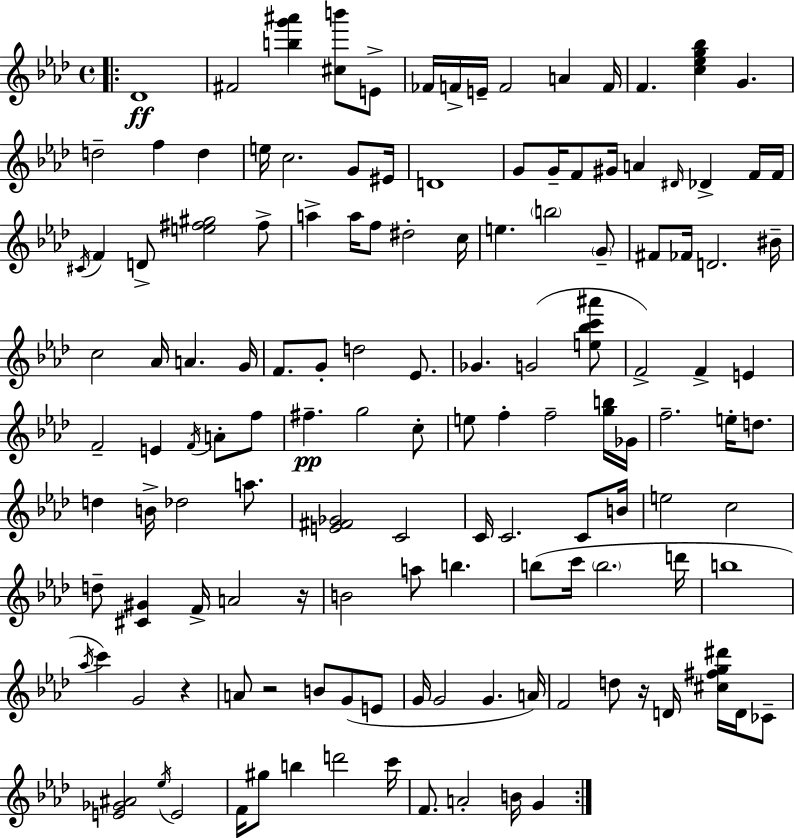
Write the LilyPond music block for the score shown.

{
  \clef treble
  \time 4/4
  \defaultTimeSignature
  \key f \minor
  \repeat volta 2 { \bar ".|:" des'1\ff | fis'2 <b'' g''' ais'''>4 <cis'' b'''>8 e'8-> | fes'16 f'16-> e'16-- f'2 a'4 f'16 | f'4. <c'' ees'' g'' bes''>4 g'4. | \break d''2-- f''4 d''4 | e''16 c''2. g'8 eis'16 | d'1 | g'8 g'16-- f'8 gis'16 a'4 \grace { dis'16 } des'4-> f'16 f'16 | \break \acciaccatura { cis'16 } f'4 d'8-> <e'' fis'' gis''>2 fis''8-> | a''4-> a''16 f''8 dis''2-. c''16 | e''4. \parenthesize b''2 \parenthesize g'8-- | fis'8 fes'16 d'2. bis'16-- | \break c''2 aes'16 a'4. g'16 | f'8. g'8-. d''2 ees'8. | ges'4. g'2( <e'' bes'' c''' ais'''>8 | f'2->) f'4-> e'4 | \break f'2-- e'4 \acciaccatura { f'16 } a'8-. f''8 | fis''4.--\pp g''2 c''8-. | e''8 f''4-. f''2-- <g'' b''>16 ges'16 | f''2.-- e''16-. d''8. | \break d''4 b'16-> des''2 a''8. | <e' fis' ges'>2 c'2 | c'16 c'2. c'8 b'16 | e''2 c''2 | \break d''8-- <cis' gis'>4 f'16-> a'2 r16 | b'2 a''8 b''4. | b''8( c'''16 \parenthesize b''2. d'''16 | b''1 | \break \acciaccatura { aes''16 }) c'''4 g'2 r4 | a'8 r2 b'8 g'8( e'8 | g'16 g'2 g'4. a'16) | f'2 d''8 r16 d'16 <cis'' fis'' g'' dis'''>16 d'16 ces'8-- | \break <e' ges' ais'>2 \acciaccatura { ees''16 } e'2 | f'16 gis''8 b''4 d'''2 c'''16 | f'8. a'2-. b'16 g'4 | }
}